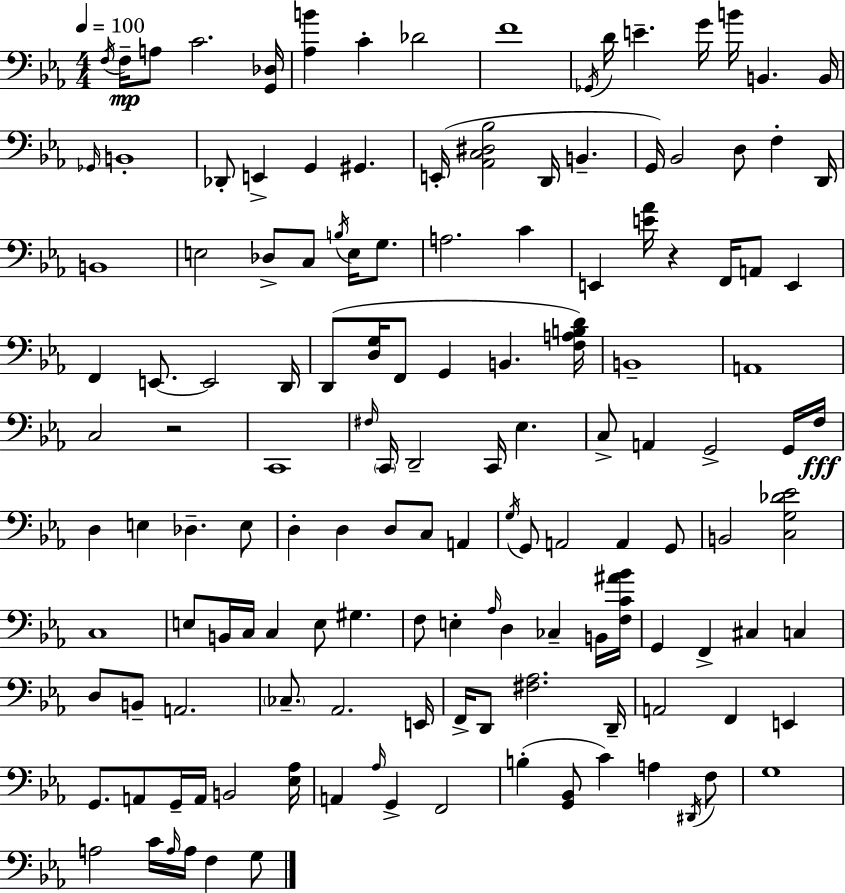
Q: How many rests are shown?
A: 2